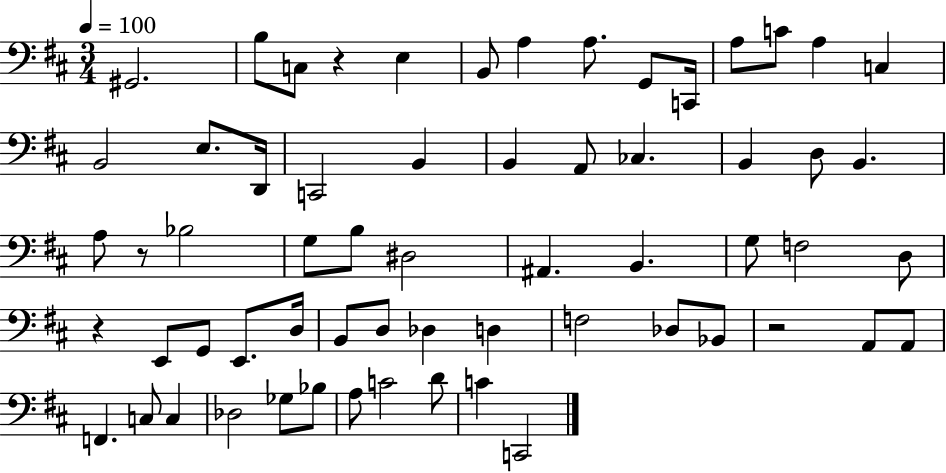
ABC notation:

X:1
T:
M:3/4
L:1/8
Q:1/4=100
K:D clef=bass
^G,,6 | B, =C, z2 E,2 | B,, A,2 A,3/2 G,, =C,,/2 | A, =C A,2 =C,2 |
B,,4 E,3/2 D,,/2 | =C,,4 B,,2 | B,,2 A,, _C,3 | B,,2 D, B,,3 |
A, z _B,4 | G, B, ^D,4 | ^A,,3 B,,3 | G, =F,4 D, |
z2 E,, G,, E,,3/2 D,/2 | B,, D, _D,2 =D,2 | =F,4 _D, _B,, | z4 A,, A,, |
=F,,3 =C, =C,2 | _D,4 _G, _B, | A, =C4 D | =C2 =C,,4 |]